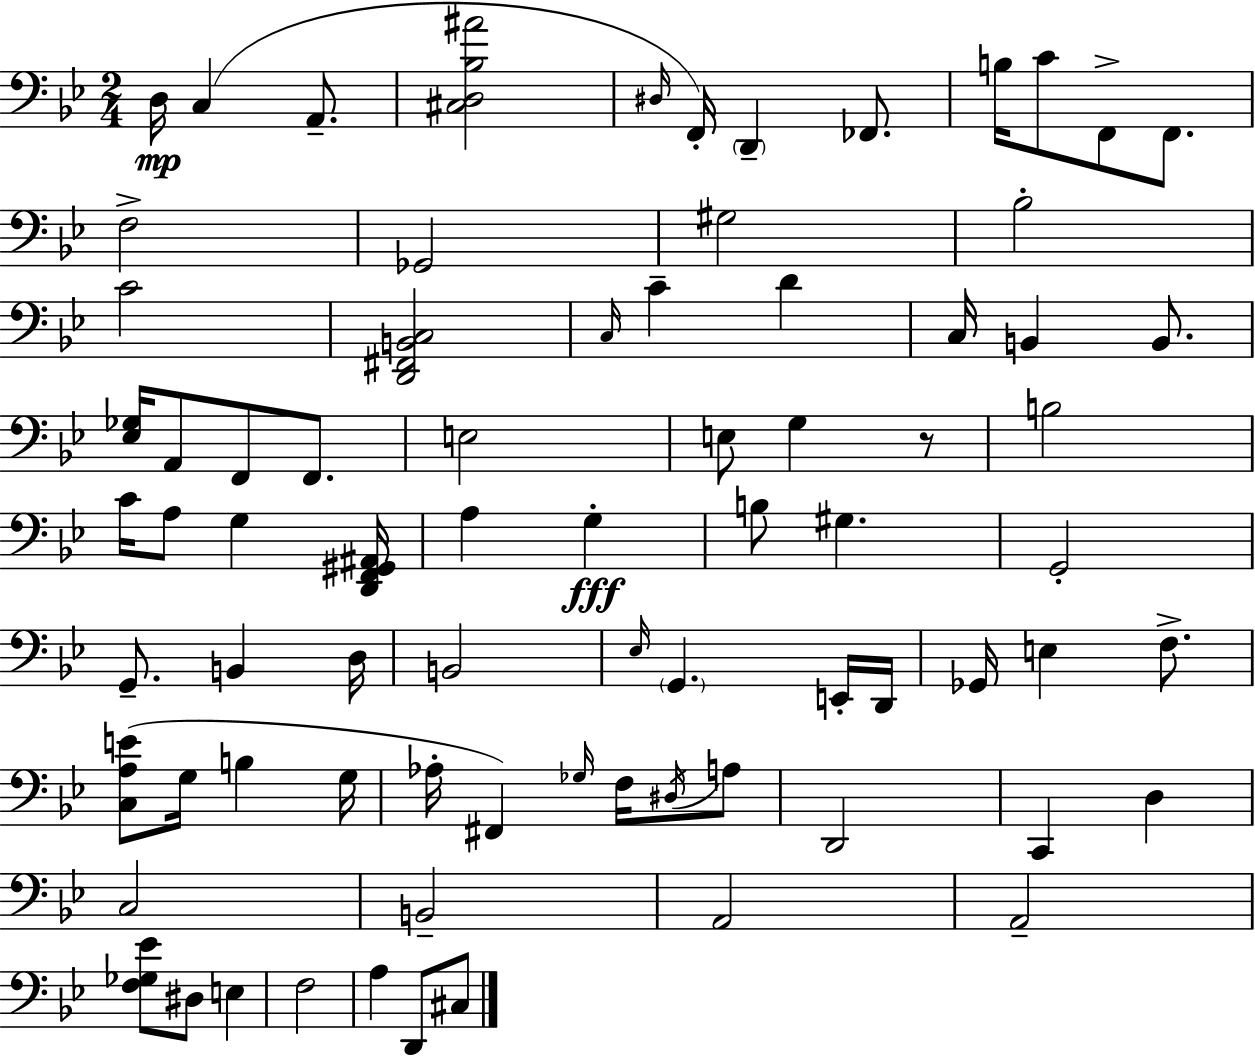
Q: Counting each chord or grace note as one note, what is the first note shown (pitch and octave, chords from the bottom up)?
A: D3